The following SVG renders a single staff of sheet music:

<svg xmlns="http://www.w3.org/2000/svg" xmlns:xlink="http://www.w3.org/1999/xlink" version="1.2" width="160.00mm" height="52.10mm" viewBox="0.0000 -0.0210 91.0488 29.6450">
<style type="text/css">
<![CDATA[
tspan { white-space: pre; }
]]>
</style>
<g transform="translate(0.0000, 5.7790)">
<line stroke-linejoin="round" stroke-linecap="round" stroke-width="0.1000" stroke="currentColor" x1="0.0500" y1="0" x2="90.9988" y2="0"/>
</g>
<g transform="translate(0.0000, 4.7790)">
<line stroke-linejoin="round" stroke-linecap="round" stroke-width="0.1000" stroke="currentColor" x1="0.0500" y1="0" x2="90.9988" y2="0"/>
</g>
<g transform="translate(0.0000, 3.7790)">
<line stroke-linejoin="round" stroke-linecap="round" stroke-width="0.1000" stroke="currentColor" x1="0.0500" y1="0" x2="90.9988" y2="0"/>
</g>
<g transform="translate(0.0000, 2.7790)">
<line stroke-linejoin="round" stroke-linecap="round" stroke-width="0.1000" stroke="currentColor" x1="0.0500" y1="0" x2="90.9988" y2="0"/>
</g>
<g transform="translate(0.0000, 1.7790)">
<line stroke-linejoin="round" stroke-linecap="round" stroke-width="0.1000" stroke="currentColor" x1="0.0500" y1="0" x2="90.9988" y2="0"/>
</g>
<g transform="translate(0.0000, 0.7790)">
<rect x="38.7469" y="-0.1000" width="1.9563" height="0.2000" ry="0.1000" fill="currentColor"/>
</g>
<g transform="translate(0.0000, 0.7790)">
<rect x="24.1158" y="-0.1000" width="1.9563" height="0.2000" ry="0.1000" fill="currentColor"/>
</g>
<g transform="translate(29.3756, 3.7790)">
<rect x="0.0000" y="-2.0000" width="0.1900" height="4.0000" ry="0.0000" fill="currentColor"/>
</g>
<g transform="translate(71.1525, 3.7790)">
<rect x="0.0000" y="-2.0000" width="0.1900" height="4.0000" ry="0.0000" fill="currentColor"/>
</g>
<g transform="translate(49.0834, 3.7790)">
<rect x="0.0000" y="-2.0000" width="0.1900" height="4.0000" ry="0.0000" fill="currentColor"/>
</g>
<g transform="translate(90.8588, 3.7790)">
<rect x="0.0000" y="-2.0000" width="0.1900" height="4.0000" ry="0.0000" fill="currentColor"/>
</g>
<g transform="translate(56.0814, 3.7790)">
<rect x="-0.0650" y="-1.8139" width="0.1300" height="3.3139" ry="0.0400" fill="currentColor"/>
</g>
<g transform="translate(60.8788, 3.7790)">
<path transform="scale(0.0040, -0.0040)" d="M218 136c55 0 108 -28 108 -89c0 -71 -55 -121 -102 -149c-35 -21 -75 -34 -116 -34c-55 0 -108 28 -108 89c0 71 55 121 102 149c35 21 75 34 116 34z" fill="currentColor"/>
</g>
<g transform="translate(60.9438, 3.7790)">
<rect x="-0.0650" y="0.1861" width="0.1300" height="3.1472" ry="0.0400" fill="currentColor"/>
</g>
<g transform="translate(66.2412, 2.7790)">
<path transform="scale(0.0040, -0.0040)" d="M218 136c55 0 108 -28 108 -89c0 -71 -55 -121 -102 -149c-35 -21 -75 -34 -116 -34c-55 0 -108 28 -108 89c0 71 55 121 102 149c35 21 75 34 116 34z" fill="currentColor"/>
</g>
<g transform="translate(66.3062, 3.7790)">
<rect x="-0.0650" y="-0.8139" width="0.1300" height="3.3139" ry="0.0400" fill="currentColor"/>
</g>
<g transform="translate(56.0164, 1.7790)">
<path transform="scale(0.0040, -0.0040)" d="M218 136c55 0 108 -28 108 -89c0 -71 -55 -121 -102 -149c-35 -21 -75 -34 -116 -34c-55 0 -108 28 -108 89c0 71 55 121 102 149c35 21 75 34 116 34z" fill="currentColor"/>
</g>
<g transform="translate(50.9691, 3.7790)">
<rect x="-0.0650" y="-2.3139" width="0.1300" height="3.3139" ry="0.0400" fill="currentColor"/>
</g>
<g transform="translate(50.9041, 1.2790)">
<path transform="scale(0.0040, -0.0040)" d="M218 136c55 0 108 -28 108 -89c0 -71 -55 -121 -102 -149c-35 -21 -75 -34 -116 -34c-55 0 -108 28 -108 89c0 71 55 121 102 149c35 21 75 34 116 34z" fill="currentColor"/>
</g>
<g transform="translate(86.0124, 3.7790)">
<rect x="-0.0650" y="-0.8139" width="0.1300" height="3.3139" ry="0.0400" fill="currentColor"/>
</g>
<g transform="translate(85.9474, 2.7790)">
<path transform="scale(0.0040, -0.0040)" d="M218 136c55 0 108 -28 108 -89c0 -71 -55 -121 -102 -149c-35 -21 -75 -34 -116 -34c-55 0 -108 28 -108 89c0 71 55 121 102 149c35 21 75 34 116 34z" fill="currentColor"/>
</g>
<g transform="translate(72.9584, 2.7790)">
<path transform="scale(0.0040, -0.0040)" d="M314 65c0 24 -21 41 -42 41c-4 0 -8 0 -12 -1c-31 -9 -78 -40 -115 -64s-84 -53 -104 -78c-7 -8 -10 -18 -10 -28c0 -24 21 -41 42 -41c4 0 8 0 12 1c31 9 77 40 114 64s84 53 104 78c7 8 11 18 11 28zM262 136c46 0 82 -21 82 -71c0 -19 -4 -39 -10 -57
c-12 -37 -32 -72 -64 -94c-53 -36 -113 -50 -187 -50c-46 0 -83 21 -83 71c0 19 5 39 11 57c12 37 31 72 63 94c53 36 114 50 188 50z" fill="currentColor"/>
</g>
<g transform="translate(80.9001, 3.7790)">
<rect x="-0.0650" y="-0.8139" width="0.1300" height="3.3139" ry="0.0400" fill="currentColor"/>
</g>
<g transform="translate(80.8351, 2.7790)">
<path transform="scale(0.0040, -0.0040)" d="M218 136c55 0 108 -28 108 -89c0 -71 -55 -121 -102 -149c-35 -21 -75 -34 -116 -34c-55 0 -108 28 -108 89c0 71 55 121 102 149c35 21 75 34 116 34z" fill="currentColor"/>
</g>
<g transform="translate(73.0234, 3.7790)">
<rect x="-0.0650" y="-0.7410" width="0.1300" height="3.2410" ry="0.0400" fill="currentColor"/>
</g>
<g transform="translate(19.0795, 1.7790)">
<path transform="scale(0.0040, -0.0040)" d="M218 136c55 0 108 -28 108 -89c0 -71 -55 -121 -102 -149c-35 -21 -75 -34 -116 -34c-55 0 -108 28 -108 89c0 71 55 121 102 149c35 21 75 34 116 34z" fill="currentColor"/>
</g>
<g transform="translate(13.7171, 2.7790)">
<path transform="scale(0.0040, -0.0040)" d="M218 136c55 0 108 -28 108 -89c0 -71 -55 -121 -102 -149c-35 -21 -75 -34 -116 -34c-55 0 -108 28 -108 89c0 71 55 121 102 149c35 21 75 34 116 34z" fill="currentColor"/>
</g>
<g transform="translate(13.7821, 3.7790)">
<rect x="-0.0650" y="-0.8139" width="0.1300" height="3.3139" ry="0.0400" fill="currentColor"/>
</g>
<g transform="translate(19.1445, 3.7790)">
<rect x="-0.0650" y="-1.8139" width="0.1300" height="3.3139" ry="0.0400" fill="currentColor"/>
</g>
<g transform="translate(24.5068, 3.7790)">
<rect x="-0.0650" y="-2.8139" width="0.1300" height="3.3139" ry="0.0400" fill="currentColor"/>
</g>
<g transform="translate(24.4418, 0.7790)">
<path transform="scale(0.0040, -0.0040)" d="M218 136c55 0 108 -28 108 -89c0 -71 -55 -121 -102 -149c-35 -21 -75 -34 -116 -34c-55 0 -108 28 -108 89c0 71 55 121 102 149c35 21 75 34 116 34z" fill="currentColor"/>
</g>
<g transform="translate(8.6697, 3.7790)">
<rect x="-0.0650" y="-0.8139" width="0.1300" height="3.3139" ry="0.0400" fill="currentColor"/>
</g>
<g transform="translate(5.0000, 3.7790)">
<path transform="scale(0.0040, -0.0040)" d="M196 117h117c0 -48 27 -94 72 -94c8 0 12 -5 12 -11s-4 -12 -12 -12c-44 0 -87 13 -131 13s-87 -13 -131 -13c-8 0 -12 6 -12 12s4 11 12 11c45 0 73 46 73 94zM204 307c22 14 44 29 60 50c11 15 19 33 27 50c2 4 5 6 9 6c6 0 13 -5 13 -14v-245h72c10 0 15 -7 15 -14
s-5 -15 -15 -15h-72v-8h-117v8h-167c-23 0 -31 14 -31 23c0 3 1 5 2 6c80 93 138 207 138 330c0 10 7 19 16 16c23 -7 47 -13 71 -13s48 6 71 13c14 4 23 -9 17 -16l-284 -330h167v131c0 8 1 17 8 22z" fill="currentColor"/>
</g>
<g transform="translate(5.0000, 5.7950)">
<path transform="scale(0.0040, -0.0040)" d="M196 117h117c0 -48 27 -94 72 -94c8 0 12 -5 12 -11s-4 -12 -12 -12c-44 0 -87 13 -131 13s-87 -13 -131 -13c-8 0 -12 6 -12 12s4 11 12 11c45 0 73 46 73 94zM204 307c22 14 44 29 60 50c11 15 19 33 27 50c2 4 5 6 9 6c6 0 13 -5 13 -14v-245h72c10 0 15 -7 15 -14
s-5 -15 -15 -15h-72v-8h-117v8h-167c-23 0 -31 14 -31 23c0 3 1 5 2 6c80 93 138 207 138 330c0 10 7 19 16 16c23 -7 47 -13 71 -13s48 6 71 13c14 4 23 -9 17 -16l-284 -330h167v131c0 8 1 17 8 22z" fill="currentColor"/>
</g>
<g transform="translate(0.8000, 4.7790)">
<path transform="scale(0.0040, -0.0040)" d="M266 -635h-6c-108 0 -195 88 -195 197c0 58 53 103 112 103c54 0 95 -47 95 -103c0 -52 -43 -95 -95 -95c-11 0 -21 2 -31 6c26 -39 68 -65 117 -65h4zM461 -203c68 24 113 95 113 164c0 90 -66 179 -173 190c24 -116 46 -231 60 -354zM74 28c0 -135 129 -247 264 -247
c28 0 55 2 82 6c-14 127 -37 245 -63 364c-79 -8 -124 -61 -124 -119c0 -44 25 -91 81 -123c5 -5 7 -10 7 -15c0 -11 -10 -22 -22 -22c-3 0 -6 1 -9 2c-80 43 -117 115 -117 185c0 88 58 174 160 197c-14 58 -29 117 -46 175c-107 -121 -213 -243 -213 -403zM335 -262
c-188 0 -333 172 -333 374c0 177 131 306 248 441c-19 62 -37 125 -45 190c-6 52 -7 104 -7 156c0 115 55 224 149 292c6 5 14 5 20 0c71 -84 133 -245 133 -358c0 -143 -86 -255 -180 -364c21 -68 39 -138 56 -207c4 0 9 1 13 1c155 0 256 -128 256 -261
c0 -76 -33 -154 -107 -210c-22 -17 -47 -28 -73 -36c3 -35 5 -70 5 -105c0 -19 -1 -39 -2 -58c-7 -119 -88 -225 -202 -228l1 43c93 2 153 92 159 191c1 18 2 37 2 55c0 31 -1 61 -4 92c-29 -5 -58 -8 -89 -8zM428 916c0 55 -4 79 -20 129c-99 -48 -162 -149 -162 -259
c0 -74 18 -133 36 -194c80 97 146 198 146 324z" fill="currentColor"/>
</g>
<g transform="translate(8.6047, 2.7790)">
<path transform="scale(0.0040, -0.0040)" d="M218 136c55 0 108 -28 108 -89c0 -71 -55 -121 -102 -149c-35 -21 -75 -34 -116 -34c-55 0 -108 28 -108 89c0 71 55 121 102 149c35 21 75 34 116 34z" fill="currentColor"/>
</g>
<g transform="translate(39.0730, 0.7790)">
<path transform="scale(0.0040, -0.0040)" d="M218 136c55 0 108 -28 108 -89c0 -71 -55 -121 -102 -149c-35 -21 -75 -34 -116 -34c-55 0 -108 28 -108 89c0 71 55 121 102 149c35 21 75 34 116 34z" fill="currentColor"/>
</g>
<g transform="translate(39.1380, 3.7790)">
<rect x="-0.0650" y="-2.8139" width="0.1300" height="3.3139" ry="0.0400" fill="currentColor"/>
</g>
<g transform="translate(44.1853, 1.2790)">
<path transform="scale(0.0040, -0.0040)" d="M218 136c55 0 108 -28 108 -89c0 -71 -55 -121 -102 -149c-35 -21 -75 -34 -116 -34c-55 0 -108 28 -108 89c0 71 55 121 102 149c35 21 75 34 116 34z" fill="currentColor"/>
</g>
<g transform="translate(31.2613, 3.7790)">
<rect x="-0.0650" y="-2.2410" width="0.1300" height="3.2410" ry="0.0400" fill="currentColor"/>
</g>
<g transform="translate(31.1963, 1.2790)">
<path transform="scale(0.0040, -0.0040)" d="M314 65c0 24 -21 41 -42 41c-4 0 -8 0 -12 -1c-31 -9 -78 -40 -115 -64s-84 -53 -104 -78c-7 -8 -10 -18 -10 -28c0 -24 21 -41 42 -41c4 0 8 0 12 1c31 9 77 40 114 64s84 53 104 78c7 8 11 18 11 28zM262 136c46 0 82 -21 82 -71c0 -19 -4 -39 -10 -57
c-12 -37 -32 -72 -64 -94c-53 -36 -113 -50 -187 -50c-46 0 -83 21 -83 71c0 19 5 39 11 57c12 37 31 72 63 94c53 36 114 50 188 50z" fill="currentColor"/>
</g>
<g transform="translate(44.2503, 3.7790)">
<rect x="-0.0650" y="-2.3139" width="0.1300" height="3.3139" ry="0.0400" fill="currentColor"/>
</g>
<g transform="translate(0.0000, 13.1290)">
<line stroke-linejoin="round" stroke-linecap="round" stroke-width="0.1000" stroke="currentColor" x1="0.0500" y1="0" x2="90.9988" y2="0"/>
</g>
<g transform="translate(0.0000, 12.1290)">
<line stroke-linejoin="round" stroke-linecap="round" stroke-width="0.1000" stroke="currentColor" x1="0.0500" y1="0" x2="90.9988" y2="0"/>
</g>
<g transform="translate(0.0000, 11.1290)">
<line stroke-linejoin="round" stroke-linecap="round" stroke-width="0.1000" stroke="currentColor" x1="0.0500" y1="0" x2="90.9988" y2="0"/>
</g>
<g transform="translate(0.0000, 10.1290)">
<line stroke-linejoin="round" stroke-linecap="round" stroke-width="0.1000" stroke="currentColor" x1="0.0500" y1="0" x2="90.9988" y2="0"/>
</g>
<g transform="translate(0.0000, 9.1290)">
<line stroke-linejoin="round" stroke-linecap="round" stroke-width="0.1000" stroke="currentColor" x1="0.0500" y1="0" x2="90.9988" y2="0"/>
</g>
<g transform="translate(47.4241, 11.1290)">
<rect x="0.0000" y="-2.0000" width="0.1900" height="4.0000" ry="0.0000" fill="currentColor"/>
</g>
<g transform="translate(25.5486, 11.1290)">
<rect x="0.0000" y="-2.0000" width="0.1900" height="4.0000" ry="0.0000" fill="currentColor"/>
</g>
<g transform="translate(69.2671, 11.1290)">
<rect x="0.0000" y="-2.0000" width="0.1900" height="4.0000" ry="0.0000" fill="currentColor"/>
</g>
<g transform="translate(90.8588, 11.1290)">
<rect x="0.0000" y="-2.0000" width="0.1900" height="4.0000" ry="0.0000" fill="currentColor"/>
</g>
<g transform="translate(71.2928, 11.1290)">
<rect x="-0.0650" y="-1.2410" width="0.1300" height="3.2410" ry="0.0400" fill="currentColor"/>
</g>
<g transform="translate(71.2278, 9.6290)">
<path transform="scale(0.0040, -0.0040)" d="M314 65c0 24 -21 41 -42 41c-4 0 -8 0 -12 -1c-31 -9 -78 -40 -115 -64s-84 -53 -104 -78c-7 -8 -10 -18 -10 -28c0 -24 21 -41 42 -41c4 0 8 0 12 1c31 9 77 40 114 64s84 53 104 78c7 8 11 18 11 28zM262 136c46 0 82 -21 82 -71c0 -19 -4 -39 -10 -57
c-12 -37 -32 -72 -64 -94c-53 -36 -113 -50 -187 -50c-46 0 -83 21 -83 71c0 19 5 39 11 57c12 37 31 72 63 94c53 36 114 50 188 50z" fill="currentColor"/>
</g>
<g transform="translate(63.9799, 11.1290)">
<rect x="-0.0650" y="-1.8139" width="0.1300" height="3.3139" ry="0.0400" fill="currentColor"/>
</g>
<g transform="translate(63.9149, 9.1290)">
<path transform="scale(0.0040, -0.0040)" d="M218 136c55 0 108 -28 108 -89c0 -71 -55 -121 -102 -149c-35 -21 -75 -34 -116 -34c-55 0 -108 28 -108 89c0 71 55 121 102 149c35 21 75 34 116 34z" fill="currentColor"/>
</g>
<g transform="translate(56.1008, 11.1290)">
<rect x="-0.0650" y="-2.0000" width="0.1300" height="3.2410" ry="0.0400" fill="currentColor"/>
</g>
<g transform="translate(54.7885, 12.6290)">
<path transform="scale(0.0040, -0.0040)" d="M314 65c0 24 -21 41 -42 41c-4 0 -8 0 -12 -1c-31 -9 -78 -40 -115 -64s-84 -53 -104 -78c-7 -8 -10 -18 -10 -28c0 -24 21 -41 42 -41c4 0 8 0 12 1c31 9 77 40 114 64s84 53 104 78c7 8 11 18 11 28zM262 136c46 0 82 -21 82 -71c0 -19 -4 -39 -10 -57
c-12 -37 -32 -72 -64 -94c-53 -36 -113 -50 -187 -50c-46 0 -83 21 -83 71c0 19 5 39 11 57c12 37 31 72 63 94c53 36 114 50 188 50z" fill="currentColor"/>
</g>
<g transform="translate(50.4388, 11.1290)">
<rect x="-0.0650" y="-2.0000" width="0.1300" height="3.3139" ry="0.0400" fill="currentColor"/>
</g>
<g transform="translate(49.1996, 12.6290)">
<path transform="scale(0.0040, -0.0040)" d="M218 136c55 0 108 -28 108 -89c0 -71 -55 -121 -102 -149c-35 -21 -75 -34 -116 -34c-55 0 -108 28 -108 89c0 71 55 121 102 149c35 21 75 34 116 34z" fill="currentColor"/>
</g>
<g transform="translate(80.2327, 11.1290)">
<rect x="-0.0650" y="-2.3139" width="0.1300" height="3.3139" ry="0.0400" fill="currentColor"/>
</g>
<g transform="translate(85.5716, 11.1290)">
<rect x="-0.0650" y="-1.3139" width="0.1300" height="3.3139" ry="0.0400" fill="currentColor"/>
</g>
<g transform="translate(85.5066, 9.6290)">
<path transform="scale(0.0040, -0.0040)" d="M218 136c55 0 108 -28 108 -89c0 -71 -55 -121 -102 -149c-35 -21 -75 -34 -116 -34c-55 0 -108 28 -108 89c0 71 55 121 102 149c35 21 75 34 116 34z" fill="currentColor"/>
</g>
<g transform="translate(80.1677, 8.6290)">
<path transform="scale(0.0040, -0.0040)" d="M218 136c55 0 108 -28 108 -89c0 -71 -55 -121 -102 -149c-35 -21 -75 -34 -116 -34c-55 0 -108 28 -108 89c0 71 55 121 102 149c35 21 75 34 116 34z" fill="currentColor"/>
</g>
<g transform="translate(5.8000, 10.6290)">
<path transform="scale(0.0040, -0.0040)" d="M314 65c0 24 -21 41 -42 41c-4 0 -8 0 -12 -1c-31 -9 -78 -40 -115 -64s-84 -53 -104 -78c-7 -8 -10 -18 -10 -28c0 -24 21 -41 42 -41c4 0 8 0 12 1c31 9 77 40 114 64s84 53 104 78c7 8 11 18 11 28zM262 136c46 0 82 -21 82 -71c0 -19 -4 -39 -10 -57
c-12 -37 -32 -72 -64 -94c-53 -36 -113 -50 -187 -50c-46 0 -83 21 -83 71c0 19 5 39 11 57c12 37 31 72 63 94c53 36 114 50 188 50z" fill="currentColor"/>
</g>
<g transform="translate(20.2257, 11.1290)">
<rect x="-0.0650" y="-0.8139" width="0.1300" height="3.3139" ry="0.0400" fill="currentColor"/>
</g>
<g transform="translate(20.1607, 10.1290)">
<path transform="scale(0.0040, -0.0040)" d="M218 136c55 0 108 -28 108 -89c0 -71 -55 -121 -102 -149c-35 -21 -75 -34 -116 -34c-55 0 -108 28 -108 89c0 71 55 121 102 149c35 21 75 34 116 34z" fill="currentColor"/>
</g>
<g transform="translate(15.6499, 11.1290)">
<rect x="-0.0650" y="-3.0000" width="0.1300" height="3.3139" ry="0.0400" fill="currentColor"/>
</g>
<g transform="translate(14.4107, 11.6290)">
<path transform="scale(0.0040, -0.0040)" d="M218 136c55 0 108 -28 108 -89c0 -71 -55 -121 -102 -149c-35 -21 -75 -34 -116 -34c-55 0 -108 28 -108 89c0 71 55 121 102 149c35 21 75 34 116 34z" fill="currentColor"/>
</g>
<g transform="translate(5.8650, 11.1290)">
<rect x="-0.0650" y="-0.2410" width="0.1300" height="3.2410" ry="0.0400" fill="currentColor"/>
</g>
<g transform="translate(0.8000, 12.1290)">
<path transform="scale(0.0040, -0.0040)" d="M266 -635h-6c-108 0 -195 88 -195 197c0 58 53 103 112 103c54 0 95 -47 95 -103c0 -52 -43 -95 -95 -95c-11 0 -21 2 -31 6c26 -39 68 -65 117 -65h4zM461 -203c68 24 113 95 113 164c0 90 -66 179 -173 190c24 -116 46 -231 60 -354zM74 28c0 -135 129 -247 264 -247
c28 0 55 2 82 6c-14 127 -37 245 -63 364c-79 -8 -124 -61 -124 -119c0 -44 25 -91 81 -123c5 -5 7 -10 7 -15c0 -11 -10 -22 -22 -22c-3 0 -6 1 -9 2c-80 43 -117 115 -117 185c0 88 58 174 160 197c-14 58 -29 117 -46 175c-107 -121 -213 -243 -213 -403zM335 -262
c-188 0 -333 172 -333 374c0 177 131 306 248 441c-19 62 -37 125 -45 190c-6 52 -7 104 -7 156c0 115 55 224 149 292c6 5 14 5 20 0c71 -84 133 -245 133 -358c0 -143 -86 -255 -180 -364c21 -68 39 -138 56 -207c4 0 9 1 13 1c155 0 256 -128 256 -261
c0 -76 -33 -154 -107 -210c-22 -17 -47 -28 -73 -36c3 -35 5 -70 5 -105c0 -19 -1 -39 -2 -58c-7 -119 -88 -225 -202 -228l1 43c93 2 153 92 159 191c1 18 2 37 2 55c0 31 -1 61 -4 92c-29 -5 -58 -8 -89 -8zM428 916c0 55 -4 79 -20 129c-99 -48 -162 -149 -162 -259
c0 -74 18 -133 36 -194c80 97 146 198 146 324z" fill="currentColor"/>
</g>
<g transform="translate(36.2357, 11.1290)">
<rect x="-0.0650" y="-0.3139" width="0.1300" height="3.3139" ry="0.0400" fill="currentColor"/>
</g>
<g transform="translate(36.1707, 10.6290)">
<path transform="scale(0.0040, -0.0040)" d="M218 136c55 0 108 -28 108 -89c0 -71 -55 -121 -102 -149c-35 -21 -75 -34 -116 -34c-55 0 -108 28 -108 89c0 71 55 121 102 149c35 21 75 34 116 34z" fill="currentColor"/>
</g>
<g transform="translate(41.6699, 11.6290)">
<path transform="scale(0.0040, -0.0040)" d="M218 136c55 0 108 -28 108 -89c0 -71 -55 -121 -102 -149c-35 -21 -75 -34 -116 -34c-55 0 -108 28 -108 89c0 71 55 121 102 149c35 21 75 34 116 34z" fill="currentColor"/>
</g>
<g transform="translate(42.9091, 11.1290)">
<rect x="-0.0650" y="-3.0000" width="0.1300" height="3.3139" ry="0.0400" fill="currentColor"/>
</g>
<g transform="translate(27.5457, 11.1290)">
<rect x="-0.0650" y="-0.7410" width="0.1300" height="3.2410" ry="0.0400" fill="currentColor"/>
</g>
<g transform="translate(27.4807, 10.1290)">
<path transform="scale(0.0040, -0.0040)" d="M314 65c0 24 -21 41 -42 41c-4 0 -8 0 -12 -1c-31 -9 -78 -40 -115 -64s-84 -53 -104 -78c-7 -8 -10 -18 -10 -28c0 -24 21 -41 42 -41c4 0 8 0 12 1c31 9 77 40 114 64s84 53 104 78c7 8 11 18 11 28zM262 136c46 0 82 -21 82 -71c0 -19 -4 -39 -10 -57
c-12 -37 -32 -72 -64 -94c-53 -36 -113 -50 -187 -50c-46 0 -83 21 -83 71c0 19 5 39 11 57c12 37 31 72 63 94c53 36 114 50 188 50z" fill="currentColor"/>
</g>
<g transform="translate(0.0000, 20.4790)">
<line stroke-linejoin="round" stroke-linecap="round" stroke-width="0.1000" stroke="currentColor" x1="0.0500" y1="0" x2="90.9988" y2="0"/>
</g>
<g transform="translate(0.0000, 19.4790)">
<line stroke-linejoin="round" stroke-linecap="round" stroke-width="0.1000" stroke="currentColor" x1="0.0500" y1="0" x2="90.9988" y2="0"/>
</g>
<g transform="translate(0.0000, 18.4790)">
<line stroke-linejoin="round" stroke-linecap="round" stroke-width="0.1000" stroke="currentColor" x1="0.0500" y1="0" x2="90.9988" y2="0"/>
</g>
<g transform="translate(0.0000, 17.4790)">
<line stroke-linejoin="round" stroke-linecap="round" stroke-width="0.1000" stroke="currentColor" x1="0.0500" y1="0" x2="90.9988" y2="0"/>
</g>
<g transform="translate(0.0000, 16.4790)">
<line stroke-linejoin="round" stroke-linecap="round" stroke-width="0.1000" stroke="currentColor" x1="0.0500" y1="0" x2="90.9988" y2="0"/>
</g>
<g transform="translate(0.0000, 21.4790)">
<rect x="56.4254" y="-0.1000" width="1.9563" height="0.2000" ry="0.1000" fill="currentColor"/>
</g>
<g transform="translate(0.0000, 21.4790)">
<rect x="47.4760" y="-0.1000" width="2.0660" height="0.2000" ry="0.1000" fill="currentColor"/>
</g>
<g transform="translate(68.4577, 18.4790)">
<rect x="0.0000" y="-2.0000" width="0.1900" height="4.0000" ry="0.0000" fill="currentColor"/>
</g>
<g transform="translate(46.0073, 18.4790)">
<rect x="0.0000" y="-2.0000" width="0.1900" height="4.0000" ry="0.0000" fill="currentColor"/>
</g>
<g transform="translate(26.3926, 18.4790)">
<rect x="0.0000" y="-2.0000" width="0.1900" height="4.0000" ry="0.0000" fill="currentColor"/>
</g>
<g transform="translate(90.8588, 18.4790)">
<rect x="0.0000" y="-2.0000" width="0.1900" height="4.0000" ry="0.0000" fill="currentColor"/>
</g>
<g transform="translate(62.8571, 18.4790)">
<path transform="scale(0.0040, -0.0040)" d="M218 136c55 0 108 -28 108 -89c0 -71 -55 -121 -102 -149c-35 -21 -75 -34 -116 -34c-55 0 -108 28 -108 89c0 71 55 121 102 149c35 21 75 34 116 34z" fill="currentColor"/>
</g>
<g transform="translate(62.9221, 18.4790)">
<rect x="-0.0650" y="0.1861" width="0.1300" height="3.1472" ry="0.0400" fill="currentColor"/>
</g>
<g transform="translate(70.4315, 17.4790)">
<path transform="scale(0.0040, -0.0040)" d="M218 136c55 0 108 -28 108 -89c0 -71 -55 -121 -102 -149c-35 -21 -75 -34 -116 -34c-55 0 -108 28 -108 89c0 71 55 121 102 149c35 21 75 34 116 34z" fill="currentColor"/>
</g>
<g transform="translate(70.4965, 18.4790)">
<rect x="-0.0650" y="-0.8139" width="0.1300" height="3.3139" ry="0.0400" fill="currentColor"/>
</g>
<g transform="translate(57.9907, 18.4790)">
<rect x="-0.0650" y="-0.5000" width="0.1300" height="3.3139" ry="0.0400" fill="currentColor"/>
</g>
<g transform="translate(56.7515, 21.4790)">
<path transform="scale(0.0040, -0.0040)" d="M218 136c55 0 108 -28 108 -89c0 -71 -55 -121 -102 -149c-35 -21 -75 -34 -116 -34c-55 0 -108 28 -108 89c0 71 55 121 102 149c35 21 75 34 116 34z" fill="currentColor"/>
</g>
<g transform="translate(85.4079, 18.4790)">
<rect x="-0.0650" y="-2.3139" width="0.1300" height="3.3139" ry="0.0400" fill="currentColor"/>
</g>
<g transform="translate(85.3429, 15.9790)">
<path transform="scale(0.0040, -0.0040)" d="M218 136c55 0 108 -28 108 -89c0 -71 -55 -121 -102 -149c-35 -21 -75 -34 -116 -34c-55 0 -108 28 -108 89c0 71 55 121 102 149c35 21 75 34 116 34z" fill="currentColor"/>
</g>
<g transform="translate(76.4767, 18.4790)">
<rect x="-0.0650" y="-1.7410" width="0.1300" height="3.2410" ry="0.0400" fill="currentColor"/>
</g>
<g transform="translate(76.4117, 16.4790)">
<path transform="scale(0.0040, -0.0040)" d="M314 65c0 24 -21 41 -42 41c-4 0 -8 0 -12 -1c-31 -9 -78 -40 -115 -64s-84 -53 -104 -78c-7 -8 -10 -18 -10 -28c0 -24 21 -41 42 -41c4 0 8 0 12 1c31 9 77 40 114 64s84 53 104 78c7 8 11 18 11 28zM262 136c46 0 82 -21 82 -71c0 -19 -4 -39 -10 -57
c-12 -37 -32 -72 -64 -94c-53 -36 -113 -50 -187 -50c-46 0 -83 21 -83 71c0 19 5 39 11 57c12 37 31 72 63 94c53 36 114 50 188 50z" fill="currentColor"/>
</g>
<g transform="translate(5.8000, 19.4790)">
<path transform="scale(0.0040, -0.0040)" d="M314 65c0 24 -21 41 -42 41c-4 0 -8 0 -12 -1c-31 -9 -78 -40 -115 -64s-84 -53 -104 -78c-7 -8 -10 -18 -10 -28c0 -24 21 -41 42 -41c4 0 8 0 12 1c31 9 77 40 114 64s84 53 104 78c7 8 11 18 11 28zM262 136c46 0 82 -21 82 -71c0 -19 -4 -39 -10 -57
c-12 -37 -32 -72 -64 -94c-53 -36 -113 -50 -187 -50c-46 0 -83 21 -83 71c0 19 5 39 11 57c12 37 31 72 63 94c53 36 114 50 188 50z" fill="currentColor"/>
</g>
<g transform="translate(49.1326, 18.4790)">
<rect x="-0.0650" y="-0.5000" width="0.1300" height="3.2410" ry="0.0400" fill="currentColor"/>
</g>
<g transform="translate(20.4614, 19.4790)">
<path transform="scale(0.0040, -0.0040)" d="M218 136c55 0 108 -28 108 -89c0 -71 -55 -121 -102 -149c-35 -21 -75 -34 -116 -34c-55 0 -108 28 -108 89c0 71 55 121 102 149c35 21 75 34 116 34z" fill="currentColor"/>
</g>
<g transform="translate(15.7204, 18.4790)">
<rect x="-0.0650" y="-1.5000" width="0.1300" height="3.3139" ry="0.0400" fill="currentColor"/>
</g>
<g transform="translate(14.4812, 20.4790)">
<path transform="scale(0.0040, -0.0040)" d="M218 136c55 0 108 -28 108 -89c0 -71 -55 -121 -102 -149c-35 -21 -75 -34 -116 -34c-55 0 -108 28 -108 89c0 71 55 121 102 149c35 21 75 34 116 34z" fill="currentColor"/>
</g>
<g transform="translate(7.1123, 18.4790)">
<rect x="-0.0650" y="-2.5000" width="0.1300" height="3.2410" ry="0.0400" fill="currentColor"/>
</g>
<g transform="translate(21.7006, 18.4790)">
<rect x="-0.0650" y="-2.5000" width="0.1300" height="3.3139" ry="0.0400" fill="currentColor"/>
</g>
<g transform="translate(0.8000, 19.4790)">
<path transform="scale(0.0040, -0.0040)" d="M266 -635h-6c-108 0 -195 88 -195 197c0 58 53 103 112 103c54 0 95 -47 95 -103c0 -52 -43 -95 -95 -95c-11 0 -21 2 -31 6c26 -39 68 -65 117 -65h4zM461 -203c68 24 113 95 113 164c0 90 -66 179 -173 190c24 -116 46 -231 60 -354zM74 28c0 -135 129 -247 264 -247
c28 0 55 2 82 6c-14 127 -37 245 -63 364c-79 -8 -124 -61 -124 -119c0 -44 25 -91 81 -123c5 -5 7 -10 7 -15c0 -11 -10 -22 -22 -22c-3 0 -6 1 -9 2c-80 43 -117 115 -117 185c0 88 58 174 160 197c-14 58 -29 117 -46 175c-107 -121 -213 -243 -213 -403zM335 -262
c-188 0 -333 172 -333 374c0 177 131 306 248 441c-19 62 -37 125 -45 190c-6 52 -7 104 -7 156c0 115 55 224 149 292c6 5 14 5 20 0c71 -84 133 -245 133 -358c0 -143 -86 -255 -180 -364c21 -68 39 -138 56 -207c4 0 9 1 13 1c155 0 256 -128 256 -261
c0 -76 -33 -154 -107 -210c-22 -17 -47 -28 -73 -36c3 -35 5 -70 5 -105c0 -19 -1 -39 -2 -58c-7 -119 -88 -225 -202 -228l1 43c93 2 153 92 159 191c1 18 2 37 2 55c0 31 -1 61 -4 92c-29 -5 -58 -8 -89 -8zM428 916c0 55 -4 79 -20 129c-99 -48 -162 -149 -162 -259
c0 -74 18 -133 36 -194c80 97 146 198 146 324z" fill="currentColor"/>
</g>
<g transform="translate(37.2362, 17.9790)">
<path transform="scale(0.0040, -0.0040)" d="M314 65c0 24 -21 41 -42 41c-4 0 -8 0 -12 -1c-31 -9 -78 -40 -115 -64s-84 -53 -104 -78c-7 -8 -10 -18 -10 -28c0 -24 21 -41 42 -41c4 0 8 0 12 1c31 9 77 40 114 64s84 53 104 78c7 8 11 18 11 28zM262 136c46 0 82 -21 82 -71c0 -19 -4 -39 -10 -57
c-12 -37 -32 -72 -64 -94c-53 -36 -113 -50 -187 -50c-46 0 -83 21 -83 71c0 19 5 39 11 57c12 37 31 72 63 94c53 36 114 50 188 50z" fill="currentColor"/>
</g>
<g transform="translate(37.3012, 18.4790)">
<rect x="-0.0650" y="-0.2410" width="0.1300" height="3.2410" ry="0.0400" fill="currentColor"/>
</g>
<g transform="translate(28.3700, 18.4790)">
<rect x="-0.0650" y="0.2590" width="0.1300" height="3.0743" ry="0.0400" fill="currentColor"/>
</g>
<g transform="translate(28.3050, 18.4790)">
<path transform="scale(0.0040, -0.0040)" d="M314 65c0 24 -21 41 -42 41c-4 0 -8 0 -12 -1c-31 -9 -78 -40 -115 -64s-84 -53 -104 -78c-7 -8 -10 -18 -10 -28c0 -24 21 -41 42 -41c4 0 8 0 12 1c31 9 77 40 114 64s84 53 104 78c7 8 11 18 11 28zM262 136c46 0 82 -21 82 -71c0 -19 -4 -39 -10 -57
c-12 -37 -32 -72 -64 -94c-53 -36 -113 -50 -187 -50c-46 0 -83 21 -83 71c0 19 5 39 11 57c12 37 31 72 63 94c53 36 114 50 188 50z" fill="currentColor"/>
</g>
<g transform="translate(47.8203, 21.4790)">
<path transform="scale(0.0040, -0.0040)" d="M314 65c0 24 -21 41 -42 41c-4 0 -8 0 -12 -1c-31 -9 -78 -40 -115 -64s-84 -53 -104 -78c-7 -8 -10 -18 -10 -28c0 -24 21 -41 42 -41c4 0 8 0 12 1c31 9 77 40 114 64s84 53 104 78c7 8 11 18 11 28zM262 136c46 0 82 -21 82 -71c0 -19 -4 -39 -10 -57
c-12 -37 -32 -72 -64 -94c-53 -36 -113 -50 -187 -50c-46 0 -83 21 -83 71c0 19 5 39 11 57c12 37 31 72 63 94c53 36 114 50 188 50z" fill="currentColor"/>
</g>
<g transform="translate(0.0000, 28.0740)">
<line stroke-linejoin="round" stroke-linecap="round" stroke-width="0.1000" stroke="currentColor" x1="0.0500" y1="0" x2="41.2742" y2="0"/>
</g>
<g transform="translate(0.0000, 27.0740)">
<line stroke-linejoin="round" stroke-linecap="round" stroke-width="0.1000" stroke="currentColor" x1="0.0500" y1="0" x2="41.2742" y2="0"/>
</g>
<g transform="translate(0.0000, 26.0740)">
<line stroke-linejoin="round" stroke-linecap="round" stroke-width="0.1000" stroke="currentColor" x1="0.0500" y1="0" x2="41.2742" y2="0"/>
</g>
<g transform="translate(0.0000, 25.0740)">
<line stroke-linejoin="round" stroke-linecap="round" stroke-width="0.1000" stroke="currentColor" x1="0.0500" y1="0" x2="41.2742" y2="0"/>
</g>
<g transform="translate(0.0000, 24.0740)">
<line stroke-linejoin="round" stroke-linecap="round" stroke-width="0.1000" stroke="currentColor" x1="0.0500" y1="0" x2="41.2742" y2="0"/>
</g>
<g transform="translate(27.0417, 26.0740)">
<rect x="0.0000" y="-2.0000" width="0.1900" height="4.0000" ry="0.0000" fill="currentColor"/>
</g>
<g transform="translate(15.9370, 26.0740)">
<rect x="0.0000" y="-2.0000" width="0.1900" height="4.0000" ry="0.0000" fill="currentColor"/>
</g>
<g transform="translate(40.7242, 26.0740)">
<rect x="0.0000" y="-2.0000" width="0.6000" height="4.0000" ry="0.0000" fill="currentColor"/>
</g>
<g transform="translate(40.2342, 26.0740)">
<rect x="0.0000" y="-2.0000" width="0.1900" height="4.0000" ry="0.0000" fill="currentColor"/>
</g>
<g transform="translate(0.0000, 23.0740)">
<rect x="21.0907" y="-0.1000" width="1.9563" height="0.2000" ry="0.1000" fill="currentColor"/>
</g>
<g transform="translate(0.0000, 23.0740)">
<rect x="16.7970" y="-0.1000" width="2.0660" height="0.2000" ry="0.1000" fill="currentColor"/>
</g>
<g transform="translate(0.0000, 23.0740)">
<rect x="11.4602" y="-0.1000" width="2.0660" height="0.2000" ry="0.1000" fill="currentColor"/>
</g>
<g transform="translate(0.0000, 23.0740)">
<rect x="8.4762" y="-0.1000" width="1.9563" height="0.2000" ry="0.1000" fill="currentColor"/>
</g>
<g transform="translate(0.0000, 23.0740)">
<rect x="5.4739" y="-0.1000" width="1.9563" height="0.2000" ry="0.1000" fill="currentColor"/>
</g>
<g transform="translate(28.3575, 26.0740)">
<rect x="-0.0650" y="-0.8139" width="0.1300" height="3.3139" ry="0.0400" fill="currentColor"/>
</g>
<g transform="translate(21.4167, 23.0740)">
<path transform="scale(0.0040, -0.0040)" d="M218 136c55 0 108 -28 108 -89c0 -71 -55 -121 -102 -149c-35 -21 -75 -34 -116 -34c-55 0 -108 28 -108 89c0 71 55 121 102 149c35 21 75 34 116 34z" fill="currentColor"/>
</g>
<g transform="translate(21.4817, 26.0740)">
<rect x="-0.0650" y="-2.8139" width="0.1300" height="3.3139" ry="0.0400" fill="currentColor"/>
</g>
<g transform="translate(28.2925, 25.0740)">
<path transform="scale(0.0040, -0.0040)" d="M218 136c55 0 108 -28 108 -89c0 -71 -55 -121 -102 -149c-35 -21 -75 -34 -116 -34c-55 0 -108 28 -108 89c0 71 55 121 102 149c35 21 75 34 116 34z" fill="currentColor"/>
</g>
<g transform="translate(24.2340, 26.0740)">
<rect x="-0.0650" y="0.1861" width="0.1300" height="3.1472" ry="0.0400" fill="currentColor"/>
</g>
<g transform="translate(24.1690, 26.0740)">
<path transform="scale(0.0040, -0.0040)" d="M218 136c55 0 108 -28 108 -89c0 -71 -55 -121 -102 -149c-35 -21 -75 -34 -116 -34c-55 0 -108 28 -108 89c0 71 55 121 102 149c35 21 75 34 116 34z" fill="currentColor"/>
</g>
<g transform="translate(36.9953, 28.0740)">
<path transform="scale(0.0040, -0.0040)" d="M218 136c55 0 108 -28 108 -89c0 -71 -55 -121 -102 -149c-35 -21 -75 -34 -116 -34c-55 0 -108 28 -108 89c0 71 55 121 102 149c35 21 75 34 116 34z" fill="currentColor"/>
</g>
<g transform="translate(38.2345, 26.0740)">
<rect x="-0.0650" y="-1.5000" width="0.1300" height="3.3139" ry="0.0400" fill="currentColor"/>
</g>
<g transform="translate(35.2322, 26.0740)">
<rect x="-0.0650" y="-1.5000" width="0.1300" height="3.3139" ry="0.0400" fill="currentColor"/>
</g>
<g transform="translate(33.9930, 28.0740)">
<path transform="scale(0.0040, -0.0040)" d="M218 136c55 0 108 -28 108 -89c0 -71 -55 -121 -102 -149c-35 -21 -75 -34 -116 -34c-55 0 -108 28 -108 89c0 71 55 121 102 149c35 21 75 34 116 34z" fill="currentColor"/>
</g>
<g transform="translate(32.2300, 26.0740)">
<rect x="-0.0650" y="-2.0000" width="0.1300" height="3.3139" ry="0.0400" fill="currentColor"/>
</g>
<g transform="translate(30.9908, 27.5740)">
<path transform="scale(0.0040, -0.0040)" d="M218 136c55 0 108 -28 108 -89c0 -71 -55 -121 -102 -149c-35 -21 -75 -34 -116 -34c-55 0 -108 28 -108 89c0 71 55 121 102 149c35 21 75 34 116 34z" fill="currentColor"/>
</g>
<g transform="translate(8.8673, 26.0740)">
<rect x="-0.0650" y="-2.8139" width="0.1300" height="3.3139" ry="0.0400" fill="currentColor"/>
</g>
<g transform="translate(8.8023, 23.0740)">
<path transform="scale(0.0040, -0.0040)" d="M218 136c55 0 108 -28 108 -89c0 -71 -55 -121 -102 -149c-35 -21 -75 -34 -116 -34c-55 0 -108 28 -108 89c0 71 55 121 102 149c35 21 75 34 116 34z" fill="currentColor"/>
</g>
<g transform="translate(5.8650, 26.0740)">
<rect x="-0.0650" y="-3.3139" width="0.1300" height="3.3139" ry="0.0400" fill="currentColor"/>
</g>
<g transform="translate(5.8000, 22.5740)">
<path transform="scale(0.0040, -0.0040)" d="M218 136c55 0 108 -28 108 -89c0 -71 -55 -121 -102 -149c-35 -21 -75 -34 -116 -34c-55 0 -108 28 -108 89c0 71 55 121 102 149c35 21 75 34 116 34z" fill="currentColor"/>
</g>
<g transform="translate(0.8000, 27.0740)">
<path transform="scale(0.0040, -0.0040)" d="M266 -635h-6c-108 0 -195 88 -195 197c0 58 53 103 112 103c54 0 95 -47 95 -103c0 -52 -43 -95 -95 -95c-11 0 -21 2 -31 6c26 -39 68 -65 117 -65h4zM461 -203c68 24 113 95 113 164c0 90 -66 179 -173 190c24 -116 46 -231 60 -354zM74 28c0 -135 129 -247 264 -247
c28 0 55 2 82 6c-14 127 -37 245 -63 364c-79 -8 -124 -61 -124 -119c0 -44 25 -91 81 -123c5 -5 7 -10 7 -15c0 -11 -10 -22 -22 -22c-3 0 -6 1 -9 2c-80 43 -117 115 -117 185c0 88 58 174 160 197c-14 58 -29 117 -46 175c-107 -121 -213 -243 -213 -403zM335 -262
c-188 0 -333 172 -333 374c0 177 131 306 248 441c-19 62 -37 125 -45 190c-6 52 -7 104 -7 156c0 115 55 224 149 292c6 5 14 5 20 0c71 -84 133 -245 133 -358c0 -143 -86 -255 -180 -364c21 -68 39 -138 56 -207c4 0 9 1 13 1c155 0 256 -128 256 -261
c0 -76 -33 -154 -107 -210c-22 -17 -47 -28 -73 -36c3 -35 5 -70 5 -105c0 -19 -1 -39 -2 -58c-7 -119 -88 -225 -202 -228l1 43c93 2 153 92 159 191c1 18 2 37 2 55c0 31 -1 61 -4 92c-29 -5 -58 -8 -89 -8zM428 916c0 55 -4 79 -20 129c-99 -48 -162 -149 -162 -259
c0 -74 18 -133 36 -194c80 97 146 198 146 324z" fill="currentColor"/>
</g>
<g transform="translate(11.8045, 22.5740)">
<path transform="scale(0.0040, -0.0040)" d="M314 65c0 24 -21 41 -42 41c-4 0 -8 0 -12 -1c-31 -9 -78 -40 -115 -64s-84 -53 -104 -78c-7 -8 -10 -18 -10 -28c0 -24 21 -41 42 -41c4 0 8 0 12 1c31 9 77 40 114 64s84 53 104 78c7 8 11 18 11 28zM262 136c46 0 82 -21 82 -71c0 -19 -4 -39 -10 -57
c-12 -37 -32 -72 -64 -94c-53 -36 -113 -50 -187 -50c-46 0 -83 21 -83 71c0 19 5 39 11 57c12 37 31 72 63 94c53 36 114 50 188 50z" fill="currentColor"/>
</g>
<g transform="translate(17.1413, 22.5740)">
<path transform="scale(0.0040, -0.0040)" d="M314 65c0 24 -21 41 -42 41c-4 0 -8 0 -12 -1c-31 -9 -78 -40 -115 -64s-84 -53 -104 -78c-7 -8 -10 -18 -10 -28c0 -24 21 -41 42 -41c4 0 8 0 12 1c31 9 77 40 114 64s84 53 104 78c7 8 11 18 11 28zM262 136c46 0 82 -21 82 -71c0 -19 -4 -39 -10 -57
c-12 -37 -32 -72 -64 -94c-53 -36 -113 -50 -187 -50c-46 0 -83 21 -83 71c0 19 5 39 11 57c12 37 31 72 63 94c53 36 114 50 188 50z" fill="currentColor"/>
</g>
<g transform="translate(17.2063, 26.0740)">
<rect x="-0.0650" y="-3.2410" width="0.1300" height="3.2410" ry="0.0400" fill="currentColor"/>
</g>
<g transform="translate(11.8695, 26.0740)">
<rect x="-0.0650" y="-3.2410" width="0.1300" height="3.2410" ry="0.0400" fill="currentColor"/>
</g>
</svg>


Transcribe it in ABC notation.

X:1
T:
M:4/4
L:1/8
K:C
d2 d2 f2 a2 | g4 a2 g2 | g2 f2 B2 d2 | d4 d2 d2 |
c4 A2 d2 | d4 c2 A2 | F2 F4 f2 | e4 g2 e2 |
G4 E2 G2 | B4 c4 | C4 C2 B2 | d2 f4 g2 |
b2 a2 b4 | b4 a2 B2 | d2 F2 E2 E2 |]